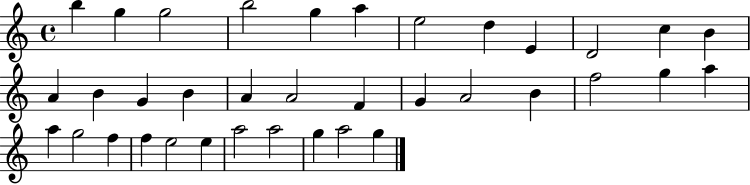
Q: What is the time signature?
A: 4/4